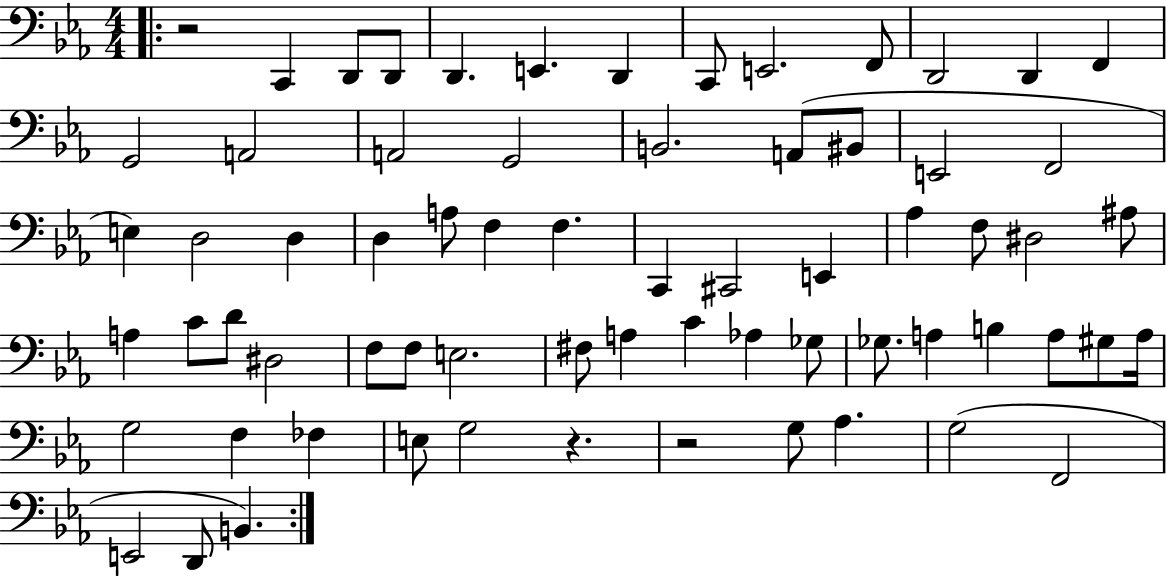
X:1
T:
M:4/4
L:1/8
K:Eb clef=bass
|: z4 C,,2 D,, D,, | D,,3 =E,,3 D,,2 | C,, =E,,6 F,, | D,,4 D,,2 F,,2 |
G,,4 =A,,4 | =A,,4 G,,4 | =B,,6 (=A,, ^B,, | =E,,4 F,,4 |
=E,2) D,4 D,2 | D,2 =A, F,2 F,3 | C,,2 ^C,,4 =E,,2 | A,2 F, ^D,4 ^A, |
=A,2 C D ^D,4 | F, F, =E,6 | ^F, =A,2 C2 _A,2 _G, | _G,3/2 =A,2 =B,2 =A, ^G, =A,/2 |
G,4 F,2 _F,2 | =E, G,4 z3 | z4 G, A,3 | (G,4 F,,4 |
=E,,4 D,, =B,,3) :|